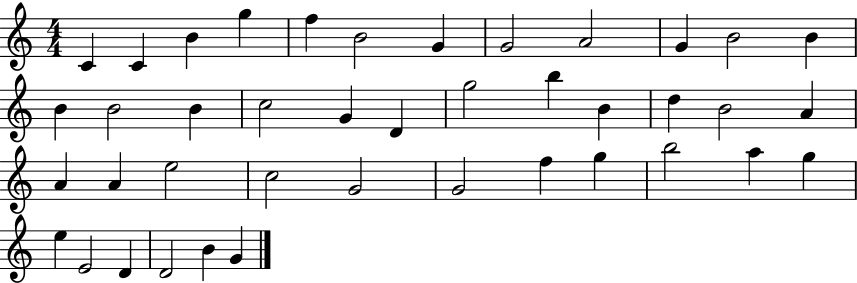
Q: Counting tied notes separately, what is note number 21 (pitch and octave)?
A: B4